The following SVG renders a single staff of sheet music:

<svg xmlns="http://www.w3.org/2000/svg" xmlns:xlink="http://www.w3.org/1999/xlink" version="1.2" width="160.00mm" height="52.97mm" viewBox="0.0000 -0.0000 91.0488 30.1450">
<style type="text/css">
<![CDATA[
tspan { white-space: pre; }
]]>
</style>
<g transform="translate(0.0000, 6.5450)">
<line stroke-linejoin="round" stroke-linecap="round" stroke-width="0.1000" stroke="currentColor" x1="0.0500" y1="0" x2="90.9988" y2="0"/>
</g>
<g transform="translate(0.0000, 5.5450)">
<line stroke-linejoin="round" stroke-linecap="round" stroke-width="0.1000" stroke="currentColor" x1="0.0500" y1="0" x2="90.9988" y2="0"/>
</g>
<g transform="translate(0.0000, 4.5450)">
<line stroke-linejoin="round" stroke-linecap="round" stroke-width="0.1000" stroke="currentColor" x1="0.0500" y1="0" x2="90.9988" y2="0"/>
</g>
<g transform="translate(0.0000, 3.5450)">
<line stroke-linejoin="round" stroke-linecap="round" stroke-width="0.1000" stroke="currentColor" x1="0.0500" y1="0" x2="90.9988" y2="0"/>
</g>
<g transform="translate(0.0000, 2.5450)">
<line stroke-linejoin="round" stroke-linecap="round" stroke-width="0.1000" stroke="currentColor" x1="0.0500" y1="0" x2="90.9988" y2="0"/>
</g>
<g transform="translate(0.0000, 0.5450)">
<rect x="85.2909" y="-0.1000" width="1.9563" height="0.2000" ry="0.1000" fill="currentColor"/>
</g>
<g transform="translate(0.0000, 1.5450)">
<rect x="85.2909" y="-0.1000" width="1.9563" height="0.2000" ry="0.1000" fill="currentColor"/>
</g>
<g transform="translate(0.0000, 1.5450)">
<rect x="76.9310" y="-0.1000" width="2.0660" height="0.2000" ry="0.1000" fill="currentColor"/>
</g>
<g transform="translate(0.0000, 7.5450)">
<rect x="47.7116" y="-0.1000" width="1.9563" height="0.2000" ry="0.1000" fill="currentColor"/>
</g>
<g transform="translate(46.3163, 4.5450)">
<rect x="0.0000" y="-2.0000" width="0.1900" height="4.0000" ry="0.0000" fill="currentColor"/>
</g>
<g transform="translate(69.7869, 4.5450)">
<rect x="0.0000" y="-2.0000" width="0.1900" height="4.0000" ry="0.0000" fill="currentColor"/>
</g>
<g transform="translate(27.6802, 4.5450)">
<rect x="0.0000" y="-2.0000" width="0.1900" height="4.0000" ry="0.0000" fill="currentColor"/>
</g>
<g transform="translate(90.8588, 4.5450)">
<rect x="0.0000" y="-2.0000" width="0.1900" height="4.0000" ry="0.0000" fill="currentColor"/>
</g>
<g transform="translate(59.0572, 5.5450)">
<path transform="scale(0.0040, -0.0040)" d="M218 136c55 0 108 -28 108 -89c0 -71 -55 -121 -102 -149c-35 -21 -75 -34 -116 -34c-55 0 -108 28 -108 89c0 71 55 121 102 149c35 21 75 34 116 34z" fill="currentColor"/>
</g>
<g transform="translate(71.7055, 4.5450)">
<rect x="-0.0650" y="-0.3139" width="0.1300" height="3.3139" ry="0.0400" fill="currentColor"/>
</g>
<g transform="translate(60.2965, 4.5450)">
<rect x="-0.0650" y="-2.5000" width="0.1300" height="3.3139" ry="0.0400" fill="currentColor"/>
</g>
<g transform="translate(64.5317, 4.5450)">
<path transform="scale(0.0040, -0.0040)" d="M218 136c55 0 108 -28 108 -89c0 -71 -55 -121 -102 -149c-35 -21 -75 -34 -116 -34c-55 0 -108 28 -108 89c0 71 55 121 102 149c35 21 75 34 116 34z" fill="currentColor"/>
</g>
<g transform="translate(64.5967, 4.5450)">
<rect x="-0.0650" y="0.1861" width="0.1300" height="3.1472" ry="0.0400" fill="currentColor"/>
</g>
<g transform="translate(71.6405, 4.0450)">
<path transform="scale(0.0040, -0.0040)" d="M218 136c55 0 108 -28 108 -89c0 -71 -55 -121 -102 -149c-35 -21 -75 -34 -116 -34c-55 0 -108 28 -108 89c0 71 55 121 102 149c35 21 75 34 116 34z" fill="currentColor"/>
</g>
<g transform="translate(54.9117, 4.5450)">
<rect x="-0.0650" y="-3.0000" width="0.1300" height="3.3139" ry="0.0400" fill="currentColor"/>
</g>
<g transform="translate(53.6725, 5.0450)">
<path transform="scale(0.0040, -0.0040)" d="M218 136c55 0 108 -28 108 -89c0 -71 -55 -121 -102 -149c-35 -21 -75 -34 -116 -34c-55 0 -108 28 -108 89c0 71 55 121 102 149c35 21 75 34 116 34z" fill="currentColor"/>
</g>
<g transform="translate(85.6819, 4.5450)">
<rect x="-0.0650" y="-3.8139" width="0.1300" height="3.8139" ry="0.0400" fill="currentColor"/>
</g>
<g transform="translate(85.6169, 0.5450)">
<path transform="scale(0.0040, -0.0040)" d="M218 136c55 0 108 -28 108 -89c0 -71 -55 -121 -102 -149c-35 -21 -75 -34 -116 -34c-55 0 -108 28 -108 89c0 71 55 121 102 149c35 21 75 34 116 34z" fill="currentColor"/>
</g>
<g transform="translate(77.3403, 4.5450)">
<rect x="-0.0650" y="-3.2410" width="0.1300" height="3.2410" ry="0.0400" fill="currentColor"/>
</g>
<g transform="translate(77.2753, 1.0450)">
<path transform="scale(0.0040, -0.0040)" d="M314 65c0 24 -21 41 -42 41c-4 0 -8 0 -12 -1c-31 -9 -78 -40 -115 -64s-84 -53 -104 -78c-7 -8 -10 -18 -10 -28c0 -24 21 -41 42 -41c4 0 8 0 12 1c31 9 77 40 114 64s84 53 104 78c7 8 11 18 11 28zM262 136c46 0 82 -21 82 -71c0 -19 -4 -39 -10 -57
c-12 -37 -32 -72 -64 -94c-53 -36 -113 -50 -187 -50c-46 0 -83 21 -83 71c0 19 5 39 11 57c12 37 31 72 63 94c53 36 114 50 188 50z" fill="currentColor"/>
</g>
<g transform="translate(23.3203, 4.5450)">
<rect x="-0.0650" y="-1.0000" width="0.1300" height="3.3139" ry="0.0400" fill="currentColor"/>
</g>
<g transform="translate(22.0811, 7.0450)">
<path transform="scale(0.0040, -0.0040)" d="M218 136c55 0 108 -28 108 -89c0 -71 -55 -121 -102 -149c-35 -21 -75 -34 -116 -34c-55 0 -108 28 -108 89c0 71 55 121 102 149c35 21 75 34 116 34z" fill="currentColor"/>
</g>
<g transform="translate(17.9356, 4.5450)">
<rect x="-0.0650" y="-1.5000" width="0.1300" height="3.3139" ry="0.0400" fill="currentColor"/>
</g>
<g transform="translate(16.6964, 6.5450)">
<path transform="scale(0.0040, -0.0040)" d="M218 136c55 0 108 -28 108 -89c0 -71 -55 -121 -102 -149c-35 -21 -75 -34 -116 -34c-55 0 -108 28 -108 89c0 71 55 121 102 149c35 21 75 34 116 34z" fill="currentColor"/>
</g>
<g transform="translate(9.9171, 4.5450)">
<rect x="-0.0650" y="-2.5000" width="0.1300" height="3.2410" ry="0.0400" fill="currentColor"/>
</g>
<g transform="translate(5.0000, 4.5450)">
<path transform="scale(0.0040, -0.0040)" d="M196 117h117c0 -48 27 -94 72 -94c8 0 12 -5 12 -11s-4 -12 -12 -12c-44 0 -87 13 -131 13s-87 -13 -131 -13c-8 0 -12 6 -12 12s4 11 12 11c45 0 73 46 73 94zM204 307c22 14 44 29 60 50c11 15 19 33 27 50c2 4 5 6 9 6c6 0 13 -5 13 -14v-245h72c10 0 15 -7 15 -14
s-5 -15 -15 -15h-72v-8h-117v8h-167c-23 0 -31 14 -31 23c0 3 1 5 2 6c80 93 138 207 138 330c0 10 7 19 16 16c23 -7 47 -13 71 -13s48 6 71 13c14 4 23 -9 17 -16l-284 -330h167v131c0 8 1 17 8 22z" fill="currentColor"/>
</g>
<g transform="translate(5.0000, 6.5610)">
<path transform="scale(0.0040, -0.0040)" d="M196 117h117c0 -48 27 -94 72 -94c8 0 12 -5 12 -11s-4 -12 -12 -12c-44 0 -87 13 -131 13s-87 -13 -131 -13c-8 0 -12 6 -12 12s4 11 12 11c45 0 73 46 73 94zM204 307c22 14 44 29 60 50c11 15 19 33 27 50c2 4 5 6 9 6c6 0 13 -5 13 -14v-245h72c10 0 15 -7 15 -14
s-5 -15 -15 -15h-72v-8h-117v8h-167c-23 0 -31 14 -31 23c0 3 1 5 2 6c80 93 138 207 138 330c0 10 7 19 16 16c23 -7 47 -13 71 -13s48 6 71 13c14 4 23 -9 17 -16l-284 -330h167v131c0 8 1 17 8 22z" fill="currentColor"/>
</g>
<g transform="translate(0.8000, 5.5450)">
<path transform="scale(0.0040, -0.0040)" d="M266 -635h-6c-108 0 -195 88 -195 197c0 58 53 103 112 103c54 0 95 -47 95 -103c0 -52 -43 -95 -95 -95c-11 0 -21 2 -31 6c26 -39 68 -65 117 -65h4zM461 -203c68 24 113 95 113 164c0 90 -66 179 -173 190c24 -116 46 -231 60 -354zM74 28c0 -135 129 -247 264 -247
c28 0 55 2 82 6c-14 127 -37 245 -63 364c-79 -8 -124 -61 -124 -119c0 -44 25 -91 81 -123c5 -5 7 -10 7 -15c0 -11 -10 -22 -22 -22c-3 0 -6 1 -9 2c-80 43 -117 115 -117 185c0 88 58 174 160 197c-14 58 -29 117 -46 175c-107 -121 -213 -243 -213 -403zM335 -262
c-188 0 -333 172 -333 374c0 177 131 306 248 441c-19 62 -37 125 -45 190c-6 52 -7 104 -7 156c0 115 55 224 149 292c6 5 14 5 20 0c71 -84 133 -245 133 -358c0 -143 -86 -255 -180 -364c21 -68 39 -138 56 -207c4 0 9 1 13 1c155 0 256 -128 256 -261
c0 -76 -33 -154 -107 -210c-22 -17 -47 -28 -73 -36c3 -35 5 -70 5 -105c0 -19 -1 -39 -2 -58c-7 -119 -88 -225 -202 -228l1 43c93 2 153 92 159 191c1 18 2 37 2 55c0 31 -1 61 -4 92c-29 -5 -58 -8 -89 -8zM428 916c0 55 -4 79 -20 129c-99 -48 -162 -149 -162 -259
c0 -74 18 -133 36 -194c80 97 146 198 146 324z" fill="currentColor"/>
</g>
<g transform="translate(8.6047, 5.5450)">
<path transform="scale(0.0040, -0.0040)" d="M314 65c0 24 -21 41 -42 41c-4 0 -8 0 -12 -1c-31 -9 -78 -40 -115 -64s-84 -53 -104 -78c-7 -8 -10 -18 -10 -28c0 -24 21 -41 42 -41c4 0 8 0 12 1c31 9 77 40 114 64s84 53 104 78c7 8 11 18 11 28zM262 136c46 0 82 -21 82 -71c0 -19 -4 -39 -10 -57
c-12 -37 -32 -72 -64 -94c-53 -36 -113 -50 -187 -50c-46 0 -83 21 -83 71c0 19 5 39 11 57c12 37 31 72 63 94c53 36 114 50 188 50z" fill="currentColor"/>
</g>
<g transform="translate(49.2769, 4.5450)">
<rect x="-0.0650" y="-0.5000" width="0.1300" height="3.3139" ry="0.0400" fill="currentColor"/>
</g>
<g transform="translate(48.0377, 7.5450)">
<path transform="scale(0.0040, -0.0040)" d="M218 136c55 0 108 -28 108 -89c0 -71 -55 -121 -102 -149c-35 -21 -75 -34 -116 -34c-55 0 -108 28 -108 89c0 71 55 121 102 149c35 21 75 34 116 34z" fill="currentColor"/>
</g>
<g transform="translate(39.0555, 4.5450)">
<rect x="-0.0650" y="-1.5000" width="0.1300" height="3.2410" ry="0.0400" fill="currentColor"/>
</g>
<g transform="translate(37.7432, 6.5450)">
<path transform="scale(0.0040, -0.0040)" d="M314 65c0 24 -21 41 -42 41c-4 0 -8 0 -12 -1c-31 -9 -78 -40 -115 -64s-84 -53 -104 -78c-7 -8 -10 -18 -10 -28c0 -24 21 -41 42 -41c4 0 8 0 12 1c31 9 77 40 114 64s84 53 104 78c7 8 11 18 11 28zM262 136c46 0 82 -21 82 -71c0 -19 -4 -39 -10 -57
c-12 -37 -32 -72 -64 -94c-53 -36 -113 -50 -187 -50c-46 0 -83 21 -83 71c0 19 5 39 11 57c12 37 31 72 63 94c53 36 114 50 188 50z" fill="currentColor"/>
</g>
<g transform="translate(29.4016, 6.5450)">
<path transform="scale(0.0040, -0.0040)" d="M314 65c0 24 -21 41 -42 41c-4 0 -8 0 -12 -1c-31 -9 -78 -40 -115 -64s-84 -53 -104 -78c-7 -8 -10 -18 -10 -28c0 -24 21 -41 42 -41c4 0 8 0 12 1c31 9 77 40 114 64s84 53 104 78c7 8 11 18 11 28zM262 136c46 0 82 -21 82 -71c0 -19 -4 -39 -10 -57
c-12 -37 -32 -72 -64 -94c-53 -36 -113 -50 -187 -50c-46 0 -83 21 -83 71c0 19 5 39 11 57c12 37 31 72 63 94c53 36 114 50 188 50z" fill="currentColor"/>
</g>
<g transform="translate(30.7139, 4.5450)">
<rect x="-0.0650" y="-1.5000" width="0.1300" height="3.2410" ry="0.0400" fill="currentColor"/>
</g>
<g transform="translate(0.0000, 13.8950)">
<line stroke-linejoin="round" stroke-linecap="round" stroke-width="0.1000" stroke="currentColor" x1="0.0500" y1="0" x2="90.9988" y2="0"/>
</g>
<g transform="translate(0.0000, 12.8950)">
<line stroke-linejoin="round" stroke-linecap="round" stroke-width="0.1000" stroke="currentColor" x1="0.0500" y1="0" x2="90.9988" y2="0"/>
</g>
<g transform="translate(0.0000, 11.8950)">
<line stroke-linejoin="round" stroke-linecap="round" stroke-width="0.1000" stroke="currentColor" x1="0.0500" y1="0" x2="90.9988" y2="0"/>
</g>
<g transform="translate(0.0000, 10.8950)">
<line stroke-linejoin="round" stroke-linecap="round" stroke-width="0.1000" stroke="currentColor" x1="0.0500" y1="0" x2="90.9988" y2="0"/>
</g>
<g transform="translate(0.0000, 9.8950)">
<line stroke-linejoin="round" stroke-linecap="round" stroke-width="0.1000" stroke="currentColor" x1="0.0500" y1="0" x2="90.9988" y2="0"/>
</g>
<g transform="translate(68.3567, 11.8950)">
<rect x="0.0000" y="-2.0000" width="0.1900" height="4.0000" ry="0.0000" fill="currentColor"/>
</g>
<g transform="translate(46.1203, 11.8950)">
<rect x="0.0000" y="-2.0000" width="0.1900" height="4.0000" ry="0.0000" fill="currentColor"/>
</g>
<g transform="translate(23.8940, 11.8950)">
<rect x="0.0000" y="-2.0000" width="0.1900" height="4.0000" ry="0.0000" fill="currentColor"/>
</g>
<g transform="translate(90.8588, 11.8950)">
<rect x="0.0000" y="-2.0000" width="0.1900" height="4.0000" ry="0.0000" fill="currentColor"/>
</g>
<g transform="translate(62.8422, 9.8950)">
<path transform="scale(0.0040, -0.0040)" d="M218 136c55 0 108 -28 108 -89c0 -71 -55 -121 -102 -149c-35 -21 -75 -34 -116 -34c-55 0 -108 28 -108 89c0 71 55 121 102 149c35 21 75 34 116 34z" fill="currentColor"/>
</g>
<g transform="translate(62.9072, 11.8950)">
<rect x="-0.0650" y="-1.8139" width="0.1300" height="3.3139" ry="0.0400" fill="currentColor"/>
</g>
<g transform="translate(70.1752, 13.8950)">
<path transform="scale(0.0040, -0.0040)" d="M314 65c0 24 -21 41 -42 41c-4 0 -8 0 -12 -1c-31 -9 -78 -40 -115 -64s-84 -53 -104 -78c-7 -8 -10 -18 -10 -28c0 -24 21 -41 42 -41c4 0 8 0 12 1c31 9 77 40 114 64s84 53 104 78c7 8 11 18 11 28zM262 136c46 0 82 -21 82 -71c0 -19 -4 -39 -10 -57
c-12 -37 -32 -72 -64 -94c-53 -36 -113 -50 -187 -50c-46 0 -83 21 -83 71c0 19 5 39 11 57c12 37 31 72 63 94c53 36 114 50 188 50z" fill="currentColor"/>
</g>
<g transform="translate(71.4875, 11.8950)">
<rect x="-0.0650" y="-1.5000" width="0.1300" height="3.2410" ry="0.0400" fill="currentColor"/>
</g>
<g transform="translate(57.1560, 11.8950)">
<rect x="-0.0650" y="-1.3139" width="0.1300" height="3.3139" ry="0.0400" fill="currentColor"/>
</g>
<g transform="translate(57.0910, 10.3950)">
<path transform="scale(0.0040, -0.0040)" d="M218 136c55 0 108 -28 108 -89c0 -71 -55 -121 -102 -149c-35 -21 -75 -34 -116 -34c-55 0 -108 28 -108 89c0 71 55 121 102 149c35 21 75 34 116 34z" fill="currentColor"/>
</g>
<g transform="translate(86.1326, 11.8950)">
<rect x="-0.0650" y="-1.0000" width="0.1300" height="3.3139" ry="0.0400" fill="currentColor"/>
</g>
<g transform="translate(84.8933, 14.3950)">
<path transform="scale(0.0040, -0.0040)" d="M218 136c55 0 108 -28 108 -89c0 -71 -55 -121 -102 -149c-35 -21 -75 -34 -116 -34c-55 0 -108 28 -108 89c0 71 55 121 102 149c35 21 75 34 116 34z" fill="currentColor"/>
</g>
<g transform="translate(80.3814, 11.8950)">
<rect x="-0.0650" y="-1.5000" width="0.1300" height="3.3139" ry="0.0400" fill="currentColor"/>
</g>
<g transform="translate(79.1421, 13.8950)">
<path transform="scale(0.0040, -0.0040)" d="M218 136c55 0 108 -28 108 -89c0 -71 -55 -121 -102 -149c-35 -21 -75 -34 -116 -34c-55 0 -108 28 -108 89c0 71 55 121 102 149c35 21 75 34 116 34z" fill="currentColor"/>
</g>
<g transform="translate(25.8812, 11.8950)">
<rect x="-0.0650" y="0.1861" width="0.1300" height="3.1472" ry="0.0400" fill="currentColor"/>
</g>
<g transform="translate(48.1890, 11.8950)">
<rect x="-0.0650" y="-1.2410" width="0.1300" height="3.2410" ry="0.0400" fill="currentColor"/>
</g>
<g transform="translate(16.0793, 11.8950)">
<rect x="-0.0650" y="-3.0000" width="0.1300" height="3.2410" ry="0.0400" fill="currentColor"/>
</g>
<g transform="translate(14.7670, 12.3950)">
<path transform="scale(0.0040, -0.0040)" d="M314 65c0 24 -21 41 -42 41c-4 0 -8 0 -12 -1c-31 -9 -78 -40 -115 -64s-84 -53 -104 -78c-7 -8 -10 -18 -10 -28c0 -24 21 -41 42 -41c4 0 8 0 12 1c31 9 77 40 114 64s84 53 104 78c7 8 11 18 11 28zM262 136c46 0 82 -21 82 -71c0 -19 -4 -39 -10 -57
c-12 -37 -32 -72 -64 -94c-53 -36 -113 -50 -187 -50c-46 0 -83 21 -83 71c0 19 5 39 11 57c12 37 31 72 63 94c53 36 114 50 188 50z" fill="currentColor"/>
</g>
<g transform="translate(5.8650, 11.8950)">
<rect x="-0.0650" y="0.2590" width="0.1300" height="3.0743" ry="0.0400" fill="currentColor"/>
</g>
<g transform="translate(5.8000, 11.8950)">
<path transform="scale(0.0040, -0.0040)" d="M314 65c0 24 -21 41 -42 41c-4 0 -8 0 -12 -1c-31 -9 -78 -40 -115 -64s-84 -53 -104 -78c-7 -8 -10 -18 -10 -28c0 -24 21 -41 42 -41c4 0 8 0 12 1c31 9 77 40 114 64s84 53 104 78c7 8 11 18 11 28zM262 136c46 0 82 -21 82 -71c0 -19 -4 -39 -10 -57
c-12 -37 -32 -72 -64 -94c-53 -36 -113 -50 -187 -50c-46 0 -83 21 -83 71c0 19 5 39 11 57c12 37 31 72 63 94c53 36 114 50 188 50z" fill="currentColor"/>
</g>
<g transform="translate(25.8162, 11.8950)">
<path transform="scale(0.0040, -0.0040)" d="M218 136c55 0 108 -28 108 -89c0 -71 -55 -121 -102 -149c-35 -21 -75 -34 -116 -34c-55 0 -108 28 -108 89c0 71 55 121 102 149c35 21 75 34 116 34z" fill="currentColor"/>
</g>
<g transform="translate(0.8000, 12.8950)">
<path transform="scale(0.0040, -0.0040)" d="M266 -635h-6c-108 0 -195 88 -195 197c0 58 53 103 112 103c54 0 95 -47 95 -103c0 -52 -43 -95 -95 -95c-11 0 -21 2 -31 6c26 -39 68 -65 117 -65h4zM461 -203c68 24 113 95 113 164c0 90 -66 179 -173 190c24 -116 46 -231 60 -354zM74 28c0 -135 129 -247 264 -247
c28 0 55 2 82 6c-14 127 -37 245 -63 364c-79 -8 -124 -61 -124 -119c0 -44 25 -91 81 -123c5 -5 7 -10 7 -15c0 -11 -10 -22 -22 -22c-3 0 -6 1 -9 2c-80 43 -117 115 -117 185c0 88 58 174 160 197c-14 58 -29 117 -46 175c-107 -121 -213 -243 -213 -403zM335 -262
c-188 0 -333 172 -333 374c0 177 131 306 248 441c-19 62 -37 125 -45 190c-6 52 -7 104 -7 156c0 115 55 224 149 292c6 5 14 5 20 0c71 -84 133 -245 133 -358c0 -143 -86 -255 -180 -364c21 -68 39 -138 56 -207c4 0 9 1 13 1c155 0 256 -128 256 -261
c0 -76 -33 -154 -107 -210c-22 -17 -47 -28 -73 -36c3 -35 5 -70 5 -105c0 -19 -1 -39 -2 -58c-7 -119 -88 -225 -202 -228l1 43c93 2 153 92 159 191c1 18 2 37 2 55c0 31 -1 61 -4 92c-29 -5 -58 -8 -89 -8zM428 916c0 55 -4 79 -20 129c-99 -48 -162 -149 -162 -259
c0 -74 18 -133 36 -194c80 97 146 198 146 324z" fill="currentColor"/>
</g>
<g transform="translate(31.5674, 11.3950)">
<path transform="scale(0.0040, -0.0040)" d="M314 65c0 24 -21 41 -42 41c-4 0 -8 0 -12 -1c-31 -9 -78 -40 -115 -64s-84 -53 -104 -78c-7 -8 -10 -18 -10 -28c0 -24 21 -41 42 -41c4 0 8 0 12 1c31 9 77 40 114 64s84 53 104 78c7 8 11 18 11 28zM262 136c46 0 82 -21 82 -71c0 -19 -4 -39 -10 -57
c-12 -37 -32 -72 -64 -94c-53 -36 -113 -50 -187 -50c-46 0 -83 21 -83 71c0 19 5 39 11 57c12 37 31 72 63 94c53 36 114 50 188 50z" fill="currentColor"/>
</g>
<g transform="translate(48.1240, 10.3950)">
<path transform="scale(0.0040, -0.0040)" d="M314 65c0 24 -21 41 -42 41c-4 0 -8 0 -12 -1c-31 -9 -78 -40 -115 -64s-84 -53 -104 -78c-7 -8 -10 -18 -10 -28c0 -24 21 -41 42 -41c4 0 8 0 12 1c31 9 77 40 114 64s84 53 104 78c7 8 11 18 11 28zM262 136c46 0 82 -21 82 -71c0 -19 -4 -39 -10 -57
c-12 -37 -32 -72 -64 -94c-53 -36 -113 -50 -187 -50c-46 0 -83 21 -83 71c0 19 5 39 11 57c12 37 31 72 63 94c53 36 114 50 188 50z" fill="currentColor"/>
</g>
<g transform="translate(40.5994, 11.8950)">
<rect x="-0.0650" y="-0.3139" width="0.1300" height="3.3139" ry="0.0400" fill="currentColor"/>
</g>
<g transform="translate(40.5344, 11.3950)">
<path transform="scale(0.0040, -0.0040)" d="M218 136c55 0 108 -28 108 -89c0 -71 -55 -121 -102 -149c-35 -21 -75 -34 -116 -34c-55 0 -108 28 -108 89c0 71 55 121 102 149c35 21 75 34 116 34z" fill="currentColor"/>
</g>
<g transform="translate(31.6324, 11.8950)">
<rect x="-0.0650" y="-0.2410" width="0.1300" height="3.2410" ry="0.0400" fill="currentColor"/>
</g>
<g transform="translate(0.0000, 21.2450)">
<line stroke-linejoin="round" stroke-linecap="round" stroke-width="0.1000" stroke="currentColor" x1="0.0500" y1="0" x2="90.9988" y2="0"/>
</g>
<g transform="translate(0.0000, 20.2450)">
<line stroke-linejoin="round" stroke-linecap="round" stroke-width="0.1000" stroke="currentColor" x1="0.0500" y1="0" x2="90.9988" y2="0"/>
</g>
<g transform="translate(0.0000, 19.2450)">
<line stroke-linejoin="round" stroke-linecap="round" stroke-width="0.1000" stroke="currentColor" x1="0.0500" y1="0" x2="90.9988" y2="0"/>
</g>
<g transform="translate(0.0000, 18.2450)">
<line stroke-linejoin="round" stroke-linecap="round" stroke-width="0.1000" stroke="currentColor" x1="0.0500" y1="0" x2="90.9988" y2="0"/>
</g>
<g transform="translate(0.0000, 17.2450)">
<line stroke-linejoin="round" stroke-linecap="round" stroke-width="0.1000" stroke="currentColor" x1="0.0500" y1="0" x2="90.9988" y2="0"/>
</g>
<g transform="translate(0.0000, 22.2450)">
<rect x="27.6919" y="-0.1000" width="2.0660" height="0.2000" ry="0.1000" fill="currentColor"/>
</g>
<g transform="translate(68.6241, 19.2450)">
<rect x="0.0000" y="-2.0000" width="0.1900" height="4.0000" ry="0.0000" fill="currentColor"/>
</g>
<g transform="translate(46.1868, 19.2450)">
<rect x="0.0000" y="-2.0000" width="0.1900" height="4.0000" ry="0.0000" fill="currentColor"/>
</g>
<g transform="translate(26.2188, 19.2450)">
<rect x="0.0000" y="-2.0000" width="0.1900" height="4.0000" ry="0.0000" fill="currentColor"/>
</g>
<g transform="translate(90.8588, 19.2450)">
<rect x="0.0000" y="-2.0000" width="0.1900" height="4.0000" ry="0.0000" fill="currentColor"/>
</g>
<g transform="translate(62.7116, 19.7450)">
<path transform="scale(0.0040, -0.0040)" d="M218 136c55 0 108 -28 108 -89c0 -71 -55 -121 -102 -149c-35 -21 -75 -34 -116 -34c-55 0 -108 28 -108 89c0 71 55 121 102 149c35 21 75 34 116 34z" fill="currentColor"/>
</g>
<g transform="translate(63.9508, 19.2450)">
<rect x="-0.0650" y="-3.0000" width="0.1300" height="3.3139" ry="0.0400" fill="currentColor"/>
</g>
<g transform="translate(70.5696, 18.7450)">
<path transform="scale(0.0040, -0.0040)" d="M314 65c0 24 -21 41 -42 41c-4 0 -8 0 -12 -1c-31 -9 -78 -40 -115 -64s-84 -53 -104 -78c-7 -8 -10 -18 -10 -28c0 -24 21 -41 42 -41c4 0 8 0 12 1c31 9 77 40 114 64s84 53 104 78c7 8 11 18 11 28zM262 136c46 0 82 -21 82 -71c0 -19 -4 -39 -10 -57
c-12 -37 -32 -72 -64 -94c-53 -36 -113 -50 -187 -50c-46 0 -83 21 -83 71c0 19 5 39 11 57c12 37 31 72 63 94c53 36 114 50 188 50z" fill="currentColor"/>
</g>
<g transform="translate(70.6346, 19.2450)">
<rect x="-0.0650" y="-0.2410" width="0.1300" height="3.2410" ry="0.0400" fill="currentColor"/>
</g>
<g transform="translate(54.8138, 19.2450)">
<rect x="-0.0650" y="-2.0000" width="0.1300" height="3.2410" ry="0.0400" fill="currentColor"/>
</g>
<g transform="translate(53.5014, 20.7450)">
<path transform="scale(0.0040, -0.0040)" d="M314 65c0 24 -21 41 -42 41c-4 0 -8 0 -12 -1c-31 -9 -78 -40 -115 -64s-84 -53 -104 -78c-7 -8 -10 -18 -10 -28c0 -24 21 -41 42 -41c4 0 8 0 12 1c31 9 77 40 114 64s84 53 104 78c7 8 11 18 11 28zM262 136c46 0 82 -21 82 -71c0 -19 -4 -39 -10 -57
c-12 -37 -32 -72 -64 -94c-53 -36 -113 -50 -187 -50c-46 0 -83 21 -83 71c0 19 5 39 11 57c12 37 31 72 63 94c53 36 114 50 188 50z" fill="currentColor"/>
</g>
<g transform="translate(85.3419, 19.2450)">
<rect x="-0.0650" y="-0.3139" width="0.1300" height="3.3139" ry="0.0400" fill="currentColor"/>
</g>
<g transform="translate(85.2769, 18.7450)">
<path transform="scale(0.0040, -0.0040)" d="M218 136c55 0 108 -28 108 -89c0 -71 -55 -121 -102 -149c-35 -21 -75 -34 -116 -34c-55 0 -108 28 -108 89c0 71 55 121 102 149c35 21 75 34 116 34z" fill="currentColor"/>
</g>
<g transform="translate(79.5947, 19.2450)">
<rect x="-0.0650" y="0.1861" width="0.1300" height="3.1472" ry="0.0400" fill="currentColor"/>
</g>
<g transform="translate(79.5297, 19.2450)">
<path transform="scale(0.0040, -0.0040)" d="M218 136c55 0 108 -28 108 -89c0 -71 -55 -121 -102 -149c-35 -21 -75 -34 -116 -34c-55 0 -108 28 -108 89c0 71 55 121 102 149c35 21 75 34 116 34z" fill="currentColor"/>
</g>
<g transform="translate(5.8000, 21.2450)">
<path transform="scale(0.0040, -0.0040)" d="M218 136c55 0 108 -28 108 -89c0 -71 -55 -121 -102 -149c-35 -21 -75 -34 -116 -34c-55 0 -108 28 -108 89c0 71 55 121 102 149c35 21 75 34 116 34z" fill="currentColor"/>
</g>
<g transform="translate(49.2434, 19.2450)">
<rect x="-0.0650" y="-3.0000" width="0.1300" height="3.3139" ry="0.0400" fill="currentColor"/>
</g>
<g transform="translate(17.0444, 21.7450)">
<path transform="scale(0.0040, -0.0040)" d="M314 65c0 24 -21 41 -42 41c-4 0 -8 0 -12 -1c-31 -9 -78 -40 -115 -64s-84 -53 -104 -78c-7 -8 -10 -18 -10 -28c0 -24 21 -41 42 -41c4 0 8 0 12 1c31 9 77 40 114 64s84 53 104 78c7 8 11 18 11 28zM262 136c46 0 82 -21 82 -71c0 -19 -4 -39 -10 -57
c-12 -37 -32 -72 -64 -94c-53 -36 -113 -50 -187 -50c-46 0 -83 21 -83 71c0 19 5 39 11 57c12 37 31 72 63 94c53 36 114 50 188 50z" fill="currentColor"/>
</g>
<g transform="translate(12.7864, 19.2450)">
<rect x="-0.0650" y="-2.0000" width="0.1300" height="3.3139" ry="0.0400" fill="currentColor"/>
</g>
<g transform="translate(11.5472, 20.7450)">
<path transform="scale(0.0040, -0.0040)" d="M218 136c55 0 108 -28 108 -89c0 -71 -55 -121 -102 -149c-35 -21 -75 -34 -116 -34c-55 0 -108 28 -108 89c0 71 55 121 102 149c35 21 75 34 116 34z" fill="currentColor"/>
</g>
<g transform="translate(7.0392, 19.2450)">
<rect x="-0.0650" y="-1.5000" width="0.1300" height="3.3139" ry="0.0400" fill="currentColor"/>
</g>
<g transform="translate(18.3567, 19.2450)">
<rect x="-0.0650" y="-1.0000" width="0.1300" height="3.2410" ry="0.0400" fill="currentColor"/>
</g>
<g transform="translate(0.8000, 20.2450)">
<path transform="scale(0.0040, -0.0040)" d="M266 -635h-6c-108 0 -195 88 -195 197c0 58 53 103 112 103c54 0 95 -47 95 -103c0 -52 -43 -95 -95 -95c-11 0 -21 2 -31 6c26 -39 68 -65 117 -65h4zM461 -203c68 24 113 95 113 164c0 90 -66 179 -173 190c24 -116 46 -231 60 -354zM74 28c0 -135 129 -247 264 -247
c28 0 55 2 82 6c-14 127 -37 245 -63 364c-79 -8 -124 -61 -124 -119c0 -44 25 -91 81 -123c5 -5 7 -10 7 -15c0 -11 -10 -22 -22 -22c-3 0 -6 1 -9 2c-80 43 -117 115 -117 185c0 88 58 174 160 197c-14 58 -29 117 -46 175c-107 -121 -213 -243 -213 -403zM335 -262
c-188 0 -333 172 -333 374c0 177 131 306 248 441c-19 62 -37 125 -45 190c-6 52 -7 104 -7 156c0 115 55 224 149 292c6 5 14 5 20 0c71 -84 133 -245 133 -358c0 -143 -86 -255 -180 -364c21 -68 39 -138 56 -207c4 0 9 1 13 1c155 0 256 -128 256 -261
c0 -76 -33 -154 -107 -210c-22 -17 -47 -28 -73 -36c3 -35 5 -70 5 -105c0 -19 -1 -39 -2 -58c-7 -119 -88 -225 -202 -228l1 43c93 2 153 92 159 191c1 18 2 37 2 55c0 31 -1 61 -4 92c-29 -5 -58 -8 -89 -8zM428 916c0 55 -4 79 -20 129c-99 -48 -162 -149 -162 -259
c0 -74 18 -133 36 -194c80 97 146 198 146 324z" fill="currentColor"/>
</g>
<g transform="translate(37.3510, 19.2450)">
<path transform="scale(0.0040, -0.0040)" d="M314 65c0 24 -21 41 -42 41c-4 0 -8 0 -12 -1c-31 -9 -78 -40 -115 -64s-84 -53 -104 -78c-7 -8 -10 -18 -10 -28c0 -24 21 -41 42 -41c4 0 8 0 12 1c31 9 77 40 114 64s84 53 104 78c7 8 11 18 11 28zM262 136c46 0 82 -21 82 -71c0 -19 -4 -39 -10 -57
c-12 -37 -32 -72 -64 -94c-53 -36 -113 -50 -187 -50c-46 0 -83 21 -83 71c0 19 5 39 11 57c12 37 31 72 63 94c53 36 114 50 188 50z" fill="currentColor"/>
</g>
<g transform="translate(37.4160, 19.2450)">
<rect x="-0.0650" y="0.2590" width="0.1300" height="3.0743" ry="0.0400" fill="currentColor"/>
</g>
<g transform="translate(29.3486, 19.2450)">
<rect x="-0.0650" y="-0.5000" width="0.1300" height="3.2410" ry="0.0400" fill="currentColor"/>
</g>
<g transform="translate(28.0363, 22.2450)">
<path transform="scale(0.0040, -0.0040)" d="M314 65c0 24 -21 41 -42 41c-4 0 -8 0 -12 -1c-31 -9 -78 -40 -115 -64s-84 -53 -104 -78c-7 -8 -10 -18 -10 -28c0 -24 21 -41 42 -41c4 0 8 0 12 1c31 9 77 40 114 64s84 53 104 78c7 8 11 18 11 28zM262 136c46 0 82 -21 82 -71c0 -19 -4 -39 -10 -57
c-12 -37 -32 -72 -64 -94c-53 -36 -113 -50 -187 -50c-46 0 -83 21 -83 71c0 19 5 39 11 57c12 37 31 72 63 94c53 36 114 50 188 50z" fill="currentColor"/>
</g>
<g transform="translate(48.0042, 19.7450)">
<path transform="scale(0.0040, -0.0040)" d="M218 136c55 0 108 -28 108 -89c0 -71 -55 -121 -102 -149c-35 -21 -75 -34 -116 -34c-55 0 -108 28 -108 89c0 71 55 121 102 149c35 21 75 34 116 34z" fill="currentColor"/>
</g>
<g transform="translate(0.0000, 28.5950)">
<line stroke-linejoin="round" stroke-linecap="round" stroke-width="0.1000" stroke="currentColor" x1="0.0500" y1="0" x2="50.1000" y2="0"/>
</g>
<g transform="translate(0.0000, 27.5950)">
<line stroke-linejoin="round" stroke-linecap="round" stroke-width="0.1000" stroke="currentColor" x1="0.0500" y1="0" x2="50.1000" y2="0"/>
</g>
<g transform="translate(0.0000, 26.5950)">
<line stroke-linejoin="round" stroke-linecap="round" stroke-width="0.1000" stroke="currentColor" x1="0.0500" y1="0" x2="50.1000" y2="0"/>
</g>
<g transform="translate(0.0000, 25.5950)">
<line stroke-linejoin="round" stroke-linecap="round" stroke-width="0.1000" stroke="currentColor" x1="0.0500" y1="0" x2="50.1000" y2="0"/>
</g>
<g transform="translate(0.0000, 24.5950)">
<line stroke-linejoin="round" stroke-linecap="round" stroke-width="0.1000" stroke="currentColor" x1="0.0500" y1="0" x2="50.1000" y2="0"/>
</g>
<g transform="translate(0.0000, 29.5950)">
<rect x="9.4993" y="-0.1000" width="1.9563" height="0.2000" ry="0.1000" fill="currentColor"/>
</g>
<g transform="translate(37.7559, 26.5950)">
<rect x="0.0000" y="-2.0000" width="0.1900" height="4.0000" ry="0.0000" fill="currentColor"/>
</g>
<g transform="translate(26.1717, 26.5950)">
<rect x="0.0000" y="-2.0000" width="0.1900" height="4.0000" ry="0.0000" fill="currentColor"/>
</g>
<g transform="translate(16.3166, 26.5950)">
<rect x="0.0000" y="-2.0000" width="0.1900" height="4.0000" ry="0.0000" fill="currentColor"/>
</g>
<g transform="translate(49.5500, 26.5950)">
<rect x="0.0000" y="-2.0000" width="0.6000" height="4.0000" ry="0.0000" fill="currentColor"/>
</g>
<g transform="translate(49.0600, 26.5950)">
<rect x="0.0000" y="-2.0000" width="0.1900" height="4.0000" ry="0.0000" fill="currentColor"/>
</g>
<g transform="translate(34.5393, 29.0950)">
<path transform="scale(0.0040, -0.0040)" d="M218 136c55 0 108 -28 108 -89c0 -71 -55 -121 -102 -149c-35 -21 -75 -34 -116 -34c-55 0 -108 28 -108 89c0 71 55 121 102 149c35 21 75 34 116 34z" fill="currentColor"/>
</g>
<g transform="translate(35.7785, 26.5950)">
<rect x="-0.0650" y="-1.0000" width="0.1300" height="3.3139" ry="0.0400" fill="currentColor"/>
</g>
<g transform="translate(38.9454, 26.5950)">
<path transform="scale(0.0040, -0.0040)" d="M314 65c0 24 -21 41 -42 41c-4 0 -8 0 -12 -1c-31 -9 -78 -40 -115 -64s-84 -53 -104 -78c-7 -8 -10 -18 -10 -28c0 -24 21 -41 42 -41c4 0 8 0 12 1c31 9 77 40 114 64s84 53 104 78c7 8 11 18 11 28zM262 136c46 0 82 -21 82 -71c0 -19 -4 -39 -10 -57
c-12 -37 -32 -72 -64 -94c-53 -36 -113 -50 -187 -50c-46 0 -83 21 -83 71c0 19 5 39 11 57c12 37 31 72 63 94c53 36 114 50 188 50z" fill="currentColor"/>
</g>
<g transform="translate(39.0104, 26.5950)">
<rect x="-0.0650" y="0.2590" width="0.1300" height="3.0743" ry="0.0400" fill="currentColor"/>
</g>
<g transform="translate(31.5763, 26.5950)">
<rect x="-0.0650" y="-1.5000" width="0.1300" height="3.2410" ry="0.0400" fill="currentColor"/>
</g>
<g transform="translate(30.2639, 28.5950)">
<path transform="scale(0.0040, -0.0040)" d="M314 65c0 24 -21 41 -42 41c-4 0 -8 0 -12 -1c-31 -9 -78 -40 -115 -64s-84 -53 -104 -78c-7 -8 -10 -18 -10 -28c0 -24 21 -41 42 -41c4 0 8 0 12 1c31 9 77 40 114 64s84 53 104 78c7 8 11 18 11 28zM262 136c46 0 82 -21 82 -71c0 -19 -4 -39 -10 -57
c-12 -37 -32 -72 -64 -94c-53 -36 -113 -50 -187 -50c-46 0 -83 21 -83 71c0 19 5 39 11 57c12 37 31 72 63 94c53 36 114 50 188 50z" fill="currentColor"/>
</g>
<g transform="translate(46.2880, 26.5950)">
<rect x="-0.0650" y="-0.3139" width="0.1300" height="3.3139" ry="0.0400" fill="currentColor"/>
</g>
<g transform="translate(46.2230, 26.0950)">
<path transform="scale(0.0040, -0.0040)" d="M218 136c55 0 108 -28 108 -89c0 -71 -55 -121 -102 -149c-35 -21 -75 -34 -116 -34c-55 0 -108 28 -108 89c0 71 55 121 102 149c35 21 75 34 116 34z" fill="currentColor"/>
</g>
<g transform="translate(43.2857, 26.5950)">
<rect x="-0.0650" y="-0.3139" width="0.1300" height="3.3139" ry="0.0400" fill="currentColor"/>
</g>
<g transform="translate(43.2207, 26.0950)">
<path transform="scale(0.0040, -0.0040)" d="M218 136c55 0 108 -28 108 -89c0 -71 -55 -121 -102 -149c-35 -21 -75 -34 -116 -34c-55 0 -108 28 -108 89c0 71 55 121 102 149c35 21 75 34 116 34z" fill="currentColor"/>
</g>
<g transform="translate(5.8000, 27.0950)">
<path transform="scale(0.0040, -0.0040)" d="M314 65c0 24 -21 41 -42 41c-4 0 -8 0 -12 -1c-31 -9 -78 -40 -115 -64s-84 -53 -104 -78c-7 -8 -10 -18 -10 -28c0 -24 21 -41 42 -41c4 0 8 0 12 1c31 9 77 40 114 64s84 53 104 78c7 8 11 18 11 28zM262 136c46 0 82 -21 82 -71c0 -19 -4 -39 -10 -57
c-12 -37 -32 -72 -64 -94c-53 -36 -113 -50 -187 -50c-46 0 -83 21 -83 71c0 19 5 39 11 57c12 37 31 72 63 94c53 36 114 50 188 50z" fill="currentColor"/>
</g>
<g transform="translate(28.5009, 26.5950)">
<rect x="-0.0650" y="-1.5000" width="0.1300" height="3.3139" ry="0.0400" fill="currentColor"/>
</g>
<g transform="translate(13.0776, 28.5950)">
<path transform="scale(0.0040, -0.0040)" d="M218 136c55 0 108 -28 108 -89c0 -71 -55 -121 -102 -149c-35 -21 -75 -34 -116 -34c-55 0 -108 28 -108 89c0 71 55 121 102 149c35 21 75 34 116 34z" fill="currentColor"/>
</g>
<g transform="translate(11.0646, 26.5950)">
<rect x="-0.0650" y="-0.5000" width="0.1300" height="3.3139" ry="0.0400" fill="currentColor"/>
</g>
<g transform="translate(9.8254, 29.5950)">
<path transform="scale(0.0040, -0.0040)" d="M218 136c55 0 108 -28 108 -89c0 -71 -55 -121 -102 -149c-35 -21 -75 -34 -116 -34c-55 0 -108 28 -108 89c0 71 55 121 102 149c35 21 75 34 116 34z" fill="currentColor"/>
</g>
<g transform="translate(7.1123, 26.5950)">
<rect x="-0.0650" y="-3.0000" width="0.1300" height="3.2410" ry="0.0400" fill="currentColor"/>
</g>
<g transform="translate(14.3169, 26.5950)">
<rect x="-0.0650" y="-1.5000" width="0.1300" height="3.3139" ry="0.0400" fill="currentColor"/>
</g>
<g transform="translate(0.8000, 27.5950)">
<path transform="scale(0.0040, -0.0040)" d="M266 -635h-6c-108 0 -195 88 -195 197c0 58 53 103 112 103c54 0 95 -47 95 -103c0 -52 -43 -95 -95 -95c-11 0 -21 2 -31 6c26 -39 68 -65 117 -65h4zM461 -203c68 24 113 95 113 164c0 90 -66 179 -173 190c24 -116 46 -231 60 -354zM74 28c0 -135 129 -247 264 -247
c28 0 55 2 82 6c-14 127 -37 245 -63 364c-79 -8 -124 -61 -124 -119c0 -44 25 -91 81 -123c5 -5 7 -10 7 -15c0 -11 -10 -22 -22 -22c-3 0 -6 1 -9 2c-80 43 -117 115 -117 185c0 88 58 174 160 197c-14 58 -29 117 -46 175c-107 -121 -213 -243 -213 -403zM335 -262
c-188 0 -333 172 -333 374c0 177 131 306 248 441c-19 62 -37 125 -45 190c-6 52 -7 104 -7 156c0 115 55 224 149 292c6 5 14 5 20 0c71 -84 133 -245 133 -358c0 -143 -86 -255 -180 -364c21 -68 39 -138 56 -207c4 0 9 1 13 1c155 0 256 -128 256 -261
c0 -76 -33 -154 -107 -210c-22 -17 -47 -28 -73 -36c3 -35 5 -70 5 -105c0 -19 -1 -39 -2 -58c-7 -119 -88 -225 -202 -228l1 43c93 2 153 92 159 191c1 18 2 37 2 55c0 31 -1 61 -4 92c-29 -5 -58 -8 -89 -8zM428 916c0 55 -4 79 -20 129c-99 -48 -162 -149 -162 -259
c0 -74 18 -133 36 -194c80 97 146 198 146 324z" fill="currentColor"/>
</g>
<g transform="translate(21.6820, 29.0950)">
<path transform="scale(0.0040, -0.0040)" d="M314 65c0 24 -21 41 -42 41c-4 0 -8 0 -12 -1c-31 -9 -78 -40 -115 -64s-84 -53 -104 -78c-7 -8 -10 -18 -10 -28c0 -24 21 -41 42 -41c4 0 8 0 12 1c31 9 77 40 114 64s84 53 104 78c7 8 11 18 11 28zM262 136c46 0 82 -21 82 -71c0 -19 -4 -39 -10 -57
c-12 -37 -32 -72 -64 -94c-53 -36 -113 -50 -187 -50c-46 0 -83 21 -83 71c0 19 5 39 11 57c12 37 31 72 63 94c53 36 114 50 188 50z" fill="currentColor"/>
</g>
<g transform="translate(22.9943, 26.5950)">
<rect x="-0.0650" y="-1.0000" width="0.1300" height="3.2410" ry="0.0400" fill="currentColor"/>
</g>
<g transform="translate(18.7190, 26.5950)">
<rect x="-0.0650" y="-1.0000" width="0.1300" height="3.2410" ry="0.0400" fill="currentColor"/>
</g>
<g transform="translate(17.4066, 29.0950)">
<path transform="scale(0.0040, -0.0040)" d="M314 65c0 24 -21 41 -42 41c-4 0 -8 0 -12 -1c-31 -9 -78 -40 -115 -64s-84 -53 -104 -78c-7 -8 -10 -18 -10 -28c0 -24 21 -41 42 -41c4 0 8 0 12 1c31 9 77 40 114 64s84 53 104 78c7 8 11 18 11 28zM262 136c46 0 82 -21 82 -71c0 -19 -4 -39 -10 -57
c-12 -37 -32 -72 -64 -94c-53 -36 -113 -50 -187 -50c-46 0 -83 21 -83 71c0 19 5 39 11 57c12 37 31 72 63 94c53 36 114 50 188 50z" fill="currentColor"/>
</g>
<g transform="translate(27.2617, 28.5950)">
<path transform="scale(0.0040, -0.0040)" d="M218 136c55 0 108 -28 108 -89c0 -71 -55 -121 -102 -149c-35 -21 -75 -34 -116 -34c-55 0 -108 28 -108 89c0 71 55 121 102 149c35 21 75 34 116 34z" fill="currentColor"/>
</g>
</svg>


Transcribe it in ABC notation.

X:1
T:
M:4/4
L:1/8
K:C
G4 E2 D2 | E4 E4 | C2 A2 G2 B2 | c2 b4 c'2 |
B4 A4 | B2 c4 c2 | e4 e2 f2 | E4 E2 D2 |
E2 F2 D4 | C4 B4 | A2 F4 A2 | c4 B2 c2 |
A4 C2 E2 | D4 D4 | E2 E4 D2 | B4 c2 c2 |]